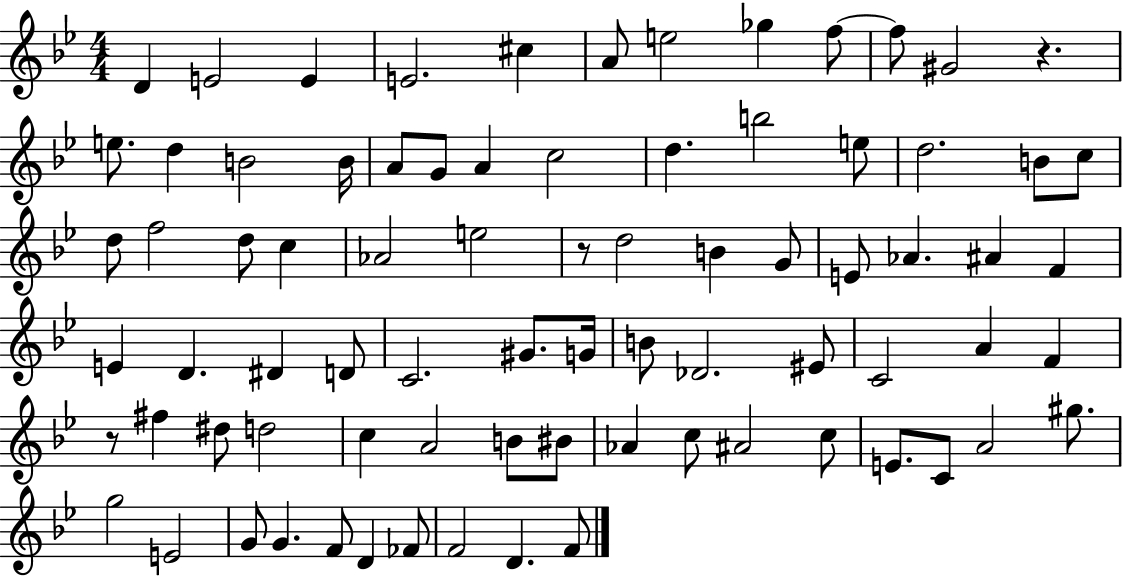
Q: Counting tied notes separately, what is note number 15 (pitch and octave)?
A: B4